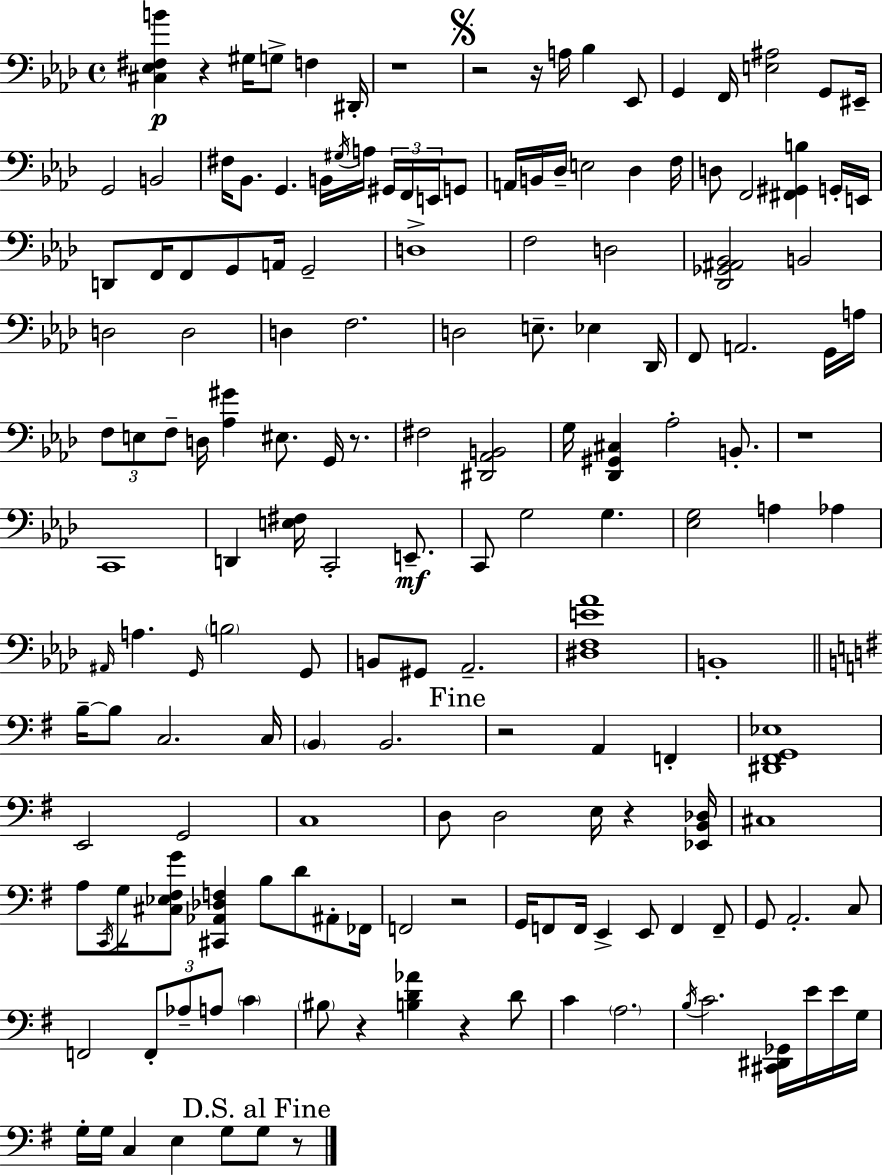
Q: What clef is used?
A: bass